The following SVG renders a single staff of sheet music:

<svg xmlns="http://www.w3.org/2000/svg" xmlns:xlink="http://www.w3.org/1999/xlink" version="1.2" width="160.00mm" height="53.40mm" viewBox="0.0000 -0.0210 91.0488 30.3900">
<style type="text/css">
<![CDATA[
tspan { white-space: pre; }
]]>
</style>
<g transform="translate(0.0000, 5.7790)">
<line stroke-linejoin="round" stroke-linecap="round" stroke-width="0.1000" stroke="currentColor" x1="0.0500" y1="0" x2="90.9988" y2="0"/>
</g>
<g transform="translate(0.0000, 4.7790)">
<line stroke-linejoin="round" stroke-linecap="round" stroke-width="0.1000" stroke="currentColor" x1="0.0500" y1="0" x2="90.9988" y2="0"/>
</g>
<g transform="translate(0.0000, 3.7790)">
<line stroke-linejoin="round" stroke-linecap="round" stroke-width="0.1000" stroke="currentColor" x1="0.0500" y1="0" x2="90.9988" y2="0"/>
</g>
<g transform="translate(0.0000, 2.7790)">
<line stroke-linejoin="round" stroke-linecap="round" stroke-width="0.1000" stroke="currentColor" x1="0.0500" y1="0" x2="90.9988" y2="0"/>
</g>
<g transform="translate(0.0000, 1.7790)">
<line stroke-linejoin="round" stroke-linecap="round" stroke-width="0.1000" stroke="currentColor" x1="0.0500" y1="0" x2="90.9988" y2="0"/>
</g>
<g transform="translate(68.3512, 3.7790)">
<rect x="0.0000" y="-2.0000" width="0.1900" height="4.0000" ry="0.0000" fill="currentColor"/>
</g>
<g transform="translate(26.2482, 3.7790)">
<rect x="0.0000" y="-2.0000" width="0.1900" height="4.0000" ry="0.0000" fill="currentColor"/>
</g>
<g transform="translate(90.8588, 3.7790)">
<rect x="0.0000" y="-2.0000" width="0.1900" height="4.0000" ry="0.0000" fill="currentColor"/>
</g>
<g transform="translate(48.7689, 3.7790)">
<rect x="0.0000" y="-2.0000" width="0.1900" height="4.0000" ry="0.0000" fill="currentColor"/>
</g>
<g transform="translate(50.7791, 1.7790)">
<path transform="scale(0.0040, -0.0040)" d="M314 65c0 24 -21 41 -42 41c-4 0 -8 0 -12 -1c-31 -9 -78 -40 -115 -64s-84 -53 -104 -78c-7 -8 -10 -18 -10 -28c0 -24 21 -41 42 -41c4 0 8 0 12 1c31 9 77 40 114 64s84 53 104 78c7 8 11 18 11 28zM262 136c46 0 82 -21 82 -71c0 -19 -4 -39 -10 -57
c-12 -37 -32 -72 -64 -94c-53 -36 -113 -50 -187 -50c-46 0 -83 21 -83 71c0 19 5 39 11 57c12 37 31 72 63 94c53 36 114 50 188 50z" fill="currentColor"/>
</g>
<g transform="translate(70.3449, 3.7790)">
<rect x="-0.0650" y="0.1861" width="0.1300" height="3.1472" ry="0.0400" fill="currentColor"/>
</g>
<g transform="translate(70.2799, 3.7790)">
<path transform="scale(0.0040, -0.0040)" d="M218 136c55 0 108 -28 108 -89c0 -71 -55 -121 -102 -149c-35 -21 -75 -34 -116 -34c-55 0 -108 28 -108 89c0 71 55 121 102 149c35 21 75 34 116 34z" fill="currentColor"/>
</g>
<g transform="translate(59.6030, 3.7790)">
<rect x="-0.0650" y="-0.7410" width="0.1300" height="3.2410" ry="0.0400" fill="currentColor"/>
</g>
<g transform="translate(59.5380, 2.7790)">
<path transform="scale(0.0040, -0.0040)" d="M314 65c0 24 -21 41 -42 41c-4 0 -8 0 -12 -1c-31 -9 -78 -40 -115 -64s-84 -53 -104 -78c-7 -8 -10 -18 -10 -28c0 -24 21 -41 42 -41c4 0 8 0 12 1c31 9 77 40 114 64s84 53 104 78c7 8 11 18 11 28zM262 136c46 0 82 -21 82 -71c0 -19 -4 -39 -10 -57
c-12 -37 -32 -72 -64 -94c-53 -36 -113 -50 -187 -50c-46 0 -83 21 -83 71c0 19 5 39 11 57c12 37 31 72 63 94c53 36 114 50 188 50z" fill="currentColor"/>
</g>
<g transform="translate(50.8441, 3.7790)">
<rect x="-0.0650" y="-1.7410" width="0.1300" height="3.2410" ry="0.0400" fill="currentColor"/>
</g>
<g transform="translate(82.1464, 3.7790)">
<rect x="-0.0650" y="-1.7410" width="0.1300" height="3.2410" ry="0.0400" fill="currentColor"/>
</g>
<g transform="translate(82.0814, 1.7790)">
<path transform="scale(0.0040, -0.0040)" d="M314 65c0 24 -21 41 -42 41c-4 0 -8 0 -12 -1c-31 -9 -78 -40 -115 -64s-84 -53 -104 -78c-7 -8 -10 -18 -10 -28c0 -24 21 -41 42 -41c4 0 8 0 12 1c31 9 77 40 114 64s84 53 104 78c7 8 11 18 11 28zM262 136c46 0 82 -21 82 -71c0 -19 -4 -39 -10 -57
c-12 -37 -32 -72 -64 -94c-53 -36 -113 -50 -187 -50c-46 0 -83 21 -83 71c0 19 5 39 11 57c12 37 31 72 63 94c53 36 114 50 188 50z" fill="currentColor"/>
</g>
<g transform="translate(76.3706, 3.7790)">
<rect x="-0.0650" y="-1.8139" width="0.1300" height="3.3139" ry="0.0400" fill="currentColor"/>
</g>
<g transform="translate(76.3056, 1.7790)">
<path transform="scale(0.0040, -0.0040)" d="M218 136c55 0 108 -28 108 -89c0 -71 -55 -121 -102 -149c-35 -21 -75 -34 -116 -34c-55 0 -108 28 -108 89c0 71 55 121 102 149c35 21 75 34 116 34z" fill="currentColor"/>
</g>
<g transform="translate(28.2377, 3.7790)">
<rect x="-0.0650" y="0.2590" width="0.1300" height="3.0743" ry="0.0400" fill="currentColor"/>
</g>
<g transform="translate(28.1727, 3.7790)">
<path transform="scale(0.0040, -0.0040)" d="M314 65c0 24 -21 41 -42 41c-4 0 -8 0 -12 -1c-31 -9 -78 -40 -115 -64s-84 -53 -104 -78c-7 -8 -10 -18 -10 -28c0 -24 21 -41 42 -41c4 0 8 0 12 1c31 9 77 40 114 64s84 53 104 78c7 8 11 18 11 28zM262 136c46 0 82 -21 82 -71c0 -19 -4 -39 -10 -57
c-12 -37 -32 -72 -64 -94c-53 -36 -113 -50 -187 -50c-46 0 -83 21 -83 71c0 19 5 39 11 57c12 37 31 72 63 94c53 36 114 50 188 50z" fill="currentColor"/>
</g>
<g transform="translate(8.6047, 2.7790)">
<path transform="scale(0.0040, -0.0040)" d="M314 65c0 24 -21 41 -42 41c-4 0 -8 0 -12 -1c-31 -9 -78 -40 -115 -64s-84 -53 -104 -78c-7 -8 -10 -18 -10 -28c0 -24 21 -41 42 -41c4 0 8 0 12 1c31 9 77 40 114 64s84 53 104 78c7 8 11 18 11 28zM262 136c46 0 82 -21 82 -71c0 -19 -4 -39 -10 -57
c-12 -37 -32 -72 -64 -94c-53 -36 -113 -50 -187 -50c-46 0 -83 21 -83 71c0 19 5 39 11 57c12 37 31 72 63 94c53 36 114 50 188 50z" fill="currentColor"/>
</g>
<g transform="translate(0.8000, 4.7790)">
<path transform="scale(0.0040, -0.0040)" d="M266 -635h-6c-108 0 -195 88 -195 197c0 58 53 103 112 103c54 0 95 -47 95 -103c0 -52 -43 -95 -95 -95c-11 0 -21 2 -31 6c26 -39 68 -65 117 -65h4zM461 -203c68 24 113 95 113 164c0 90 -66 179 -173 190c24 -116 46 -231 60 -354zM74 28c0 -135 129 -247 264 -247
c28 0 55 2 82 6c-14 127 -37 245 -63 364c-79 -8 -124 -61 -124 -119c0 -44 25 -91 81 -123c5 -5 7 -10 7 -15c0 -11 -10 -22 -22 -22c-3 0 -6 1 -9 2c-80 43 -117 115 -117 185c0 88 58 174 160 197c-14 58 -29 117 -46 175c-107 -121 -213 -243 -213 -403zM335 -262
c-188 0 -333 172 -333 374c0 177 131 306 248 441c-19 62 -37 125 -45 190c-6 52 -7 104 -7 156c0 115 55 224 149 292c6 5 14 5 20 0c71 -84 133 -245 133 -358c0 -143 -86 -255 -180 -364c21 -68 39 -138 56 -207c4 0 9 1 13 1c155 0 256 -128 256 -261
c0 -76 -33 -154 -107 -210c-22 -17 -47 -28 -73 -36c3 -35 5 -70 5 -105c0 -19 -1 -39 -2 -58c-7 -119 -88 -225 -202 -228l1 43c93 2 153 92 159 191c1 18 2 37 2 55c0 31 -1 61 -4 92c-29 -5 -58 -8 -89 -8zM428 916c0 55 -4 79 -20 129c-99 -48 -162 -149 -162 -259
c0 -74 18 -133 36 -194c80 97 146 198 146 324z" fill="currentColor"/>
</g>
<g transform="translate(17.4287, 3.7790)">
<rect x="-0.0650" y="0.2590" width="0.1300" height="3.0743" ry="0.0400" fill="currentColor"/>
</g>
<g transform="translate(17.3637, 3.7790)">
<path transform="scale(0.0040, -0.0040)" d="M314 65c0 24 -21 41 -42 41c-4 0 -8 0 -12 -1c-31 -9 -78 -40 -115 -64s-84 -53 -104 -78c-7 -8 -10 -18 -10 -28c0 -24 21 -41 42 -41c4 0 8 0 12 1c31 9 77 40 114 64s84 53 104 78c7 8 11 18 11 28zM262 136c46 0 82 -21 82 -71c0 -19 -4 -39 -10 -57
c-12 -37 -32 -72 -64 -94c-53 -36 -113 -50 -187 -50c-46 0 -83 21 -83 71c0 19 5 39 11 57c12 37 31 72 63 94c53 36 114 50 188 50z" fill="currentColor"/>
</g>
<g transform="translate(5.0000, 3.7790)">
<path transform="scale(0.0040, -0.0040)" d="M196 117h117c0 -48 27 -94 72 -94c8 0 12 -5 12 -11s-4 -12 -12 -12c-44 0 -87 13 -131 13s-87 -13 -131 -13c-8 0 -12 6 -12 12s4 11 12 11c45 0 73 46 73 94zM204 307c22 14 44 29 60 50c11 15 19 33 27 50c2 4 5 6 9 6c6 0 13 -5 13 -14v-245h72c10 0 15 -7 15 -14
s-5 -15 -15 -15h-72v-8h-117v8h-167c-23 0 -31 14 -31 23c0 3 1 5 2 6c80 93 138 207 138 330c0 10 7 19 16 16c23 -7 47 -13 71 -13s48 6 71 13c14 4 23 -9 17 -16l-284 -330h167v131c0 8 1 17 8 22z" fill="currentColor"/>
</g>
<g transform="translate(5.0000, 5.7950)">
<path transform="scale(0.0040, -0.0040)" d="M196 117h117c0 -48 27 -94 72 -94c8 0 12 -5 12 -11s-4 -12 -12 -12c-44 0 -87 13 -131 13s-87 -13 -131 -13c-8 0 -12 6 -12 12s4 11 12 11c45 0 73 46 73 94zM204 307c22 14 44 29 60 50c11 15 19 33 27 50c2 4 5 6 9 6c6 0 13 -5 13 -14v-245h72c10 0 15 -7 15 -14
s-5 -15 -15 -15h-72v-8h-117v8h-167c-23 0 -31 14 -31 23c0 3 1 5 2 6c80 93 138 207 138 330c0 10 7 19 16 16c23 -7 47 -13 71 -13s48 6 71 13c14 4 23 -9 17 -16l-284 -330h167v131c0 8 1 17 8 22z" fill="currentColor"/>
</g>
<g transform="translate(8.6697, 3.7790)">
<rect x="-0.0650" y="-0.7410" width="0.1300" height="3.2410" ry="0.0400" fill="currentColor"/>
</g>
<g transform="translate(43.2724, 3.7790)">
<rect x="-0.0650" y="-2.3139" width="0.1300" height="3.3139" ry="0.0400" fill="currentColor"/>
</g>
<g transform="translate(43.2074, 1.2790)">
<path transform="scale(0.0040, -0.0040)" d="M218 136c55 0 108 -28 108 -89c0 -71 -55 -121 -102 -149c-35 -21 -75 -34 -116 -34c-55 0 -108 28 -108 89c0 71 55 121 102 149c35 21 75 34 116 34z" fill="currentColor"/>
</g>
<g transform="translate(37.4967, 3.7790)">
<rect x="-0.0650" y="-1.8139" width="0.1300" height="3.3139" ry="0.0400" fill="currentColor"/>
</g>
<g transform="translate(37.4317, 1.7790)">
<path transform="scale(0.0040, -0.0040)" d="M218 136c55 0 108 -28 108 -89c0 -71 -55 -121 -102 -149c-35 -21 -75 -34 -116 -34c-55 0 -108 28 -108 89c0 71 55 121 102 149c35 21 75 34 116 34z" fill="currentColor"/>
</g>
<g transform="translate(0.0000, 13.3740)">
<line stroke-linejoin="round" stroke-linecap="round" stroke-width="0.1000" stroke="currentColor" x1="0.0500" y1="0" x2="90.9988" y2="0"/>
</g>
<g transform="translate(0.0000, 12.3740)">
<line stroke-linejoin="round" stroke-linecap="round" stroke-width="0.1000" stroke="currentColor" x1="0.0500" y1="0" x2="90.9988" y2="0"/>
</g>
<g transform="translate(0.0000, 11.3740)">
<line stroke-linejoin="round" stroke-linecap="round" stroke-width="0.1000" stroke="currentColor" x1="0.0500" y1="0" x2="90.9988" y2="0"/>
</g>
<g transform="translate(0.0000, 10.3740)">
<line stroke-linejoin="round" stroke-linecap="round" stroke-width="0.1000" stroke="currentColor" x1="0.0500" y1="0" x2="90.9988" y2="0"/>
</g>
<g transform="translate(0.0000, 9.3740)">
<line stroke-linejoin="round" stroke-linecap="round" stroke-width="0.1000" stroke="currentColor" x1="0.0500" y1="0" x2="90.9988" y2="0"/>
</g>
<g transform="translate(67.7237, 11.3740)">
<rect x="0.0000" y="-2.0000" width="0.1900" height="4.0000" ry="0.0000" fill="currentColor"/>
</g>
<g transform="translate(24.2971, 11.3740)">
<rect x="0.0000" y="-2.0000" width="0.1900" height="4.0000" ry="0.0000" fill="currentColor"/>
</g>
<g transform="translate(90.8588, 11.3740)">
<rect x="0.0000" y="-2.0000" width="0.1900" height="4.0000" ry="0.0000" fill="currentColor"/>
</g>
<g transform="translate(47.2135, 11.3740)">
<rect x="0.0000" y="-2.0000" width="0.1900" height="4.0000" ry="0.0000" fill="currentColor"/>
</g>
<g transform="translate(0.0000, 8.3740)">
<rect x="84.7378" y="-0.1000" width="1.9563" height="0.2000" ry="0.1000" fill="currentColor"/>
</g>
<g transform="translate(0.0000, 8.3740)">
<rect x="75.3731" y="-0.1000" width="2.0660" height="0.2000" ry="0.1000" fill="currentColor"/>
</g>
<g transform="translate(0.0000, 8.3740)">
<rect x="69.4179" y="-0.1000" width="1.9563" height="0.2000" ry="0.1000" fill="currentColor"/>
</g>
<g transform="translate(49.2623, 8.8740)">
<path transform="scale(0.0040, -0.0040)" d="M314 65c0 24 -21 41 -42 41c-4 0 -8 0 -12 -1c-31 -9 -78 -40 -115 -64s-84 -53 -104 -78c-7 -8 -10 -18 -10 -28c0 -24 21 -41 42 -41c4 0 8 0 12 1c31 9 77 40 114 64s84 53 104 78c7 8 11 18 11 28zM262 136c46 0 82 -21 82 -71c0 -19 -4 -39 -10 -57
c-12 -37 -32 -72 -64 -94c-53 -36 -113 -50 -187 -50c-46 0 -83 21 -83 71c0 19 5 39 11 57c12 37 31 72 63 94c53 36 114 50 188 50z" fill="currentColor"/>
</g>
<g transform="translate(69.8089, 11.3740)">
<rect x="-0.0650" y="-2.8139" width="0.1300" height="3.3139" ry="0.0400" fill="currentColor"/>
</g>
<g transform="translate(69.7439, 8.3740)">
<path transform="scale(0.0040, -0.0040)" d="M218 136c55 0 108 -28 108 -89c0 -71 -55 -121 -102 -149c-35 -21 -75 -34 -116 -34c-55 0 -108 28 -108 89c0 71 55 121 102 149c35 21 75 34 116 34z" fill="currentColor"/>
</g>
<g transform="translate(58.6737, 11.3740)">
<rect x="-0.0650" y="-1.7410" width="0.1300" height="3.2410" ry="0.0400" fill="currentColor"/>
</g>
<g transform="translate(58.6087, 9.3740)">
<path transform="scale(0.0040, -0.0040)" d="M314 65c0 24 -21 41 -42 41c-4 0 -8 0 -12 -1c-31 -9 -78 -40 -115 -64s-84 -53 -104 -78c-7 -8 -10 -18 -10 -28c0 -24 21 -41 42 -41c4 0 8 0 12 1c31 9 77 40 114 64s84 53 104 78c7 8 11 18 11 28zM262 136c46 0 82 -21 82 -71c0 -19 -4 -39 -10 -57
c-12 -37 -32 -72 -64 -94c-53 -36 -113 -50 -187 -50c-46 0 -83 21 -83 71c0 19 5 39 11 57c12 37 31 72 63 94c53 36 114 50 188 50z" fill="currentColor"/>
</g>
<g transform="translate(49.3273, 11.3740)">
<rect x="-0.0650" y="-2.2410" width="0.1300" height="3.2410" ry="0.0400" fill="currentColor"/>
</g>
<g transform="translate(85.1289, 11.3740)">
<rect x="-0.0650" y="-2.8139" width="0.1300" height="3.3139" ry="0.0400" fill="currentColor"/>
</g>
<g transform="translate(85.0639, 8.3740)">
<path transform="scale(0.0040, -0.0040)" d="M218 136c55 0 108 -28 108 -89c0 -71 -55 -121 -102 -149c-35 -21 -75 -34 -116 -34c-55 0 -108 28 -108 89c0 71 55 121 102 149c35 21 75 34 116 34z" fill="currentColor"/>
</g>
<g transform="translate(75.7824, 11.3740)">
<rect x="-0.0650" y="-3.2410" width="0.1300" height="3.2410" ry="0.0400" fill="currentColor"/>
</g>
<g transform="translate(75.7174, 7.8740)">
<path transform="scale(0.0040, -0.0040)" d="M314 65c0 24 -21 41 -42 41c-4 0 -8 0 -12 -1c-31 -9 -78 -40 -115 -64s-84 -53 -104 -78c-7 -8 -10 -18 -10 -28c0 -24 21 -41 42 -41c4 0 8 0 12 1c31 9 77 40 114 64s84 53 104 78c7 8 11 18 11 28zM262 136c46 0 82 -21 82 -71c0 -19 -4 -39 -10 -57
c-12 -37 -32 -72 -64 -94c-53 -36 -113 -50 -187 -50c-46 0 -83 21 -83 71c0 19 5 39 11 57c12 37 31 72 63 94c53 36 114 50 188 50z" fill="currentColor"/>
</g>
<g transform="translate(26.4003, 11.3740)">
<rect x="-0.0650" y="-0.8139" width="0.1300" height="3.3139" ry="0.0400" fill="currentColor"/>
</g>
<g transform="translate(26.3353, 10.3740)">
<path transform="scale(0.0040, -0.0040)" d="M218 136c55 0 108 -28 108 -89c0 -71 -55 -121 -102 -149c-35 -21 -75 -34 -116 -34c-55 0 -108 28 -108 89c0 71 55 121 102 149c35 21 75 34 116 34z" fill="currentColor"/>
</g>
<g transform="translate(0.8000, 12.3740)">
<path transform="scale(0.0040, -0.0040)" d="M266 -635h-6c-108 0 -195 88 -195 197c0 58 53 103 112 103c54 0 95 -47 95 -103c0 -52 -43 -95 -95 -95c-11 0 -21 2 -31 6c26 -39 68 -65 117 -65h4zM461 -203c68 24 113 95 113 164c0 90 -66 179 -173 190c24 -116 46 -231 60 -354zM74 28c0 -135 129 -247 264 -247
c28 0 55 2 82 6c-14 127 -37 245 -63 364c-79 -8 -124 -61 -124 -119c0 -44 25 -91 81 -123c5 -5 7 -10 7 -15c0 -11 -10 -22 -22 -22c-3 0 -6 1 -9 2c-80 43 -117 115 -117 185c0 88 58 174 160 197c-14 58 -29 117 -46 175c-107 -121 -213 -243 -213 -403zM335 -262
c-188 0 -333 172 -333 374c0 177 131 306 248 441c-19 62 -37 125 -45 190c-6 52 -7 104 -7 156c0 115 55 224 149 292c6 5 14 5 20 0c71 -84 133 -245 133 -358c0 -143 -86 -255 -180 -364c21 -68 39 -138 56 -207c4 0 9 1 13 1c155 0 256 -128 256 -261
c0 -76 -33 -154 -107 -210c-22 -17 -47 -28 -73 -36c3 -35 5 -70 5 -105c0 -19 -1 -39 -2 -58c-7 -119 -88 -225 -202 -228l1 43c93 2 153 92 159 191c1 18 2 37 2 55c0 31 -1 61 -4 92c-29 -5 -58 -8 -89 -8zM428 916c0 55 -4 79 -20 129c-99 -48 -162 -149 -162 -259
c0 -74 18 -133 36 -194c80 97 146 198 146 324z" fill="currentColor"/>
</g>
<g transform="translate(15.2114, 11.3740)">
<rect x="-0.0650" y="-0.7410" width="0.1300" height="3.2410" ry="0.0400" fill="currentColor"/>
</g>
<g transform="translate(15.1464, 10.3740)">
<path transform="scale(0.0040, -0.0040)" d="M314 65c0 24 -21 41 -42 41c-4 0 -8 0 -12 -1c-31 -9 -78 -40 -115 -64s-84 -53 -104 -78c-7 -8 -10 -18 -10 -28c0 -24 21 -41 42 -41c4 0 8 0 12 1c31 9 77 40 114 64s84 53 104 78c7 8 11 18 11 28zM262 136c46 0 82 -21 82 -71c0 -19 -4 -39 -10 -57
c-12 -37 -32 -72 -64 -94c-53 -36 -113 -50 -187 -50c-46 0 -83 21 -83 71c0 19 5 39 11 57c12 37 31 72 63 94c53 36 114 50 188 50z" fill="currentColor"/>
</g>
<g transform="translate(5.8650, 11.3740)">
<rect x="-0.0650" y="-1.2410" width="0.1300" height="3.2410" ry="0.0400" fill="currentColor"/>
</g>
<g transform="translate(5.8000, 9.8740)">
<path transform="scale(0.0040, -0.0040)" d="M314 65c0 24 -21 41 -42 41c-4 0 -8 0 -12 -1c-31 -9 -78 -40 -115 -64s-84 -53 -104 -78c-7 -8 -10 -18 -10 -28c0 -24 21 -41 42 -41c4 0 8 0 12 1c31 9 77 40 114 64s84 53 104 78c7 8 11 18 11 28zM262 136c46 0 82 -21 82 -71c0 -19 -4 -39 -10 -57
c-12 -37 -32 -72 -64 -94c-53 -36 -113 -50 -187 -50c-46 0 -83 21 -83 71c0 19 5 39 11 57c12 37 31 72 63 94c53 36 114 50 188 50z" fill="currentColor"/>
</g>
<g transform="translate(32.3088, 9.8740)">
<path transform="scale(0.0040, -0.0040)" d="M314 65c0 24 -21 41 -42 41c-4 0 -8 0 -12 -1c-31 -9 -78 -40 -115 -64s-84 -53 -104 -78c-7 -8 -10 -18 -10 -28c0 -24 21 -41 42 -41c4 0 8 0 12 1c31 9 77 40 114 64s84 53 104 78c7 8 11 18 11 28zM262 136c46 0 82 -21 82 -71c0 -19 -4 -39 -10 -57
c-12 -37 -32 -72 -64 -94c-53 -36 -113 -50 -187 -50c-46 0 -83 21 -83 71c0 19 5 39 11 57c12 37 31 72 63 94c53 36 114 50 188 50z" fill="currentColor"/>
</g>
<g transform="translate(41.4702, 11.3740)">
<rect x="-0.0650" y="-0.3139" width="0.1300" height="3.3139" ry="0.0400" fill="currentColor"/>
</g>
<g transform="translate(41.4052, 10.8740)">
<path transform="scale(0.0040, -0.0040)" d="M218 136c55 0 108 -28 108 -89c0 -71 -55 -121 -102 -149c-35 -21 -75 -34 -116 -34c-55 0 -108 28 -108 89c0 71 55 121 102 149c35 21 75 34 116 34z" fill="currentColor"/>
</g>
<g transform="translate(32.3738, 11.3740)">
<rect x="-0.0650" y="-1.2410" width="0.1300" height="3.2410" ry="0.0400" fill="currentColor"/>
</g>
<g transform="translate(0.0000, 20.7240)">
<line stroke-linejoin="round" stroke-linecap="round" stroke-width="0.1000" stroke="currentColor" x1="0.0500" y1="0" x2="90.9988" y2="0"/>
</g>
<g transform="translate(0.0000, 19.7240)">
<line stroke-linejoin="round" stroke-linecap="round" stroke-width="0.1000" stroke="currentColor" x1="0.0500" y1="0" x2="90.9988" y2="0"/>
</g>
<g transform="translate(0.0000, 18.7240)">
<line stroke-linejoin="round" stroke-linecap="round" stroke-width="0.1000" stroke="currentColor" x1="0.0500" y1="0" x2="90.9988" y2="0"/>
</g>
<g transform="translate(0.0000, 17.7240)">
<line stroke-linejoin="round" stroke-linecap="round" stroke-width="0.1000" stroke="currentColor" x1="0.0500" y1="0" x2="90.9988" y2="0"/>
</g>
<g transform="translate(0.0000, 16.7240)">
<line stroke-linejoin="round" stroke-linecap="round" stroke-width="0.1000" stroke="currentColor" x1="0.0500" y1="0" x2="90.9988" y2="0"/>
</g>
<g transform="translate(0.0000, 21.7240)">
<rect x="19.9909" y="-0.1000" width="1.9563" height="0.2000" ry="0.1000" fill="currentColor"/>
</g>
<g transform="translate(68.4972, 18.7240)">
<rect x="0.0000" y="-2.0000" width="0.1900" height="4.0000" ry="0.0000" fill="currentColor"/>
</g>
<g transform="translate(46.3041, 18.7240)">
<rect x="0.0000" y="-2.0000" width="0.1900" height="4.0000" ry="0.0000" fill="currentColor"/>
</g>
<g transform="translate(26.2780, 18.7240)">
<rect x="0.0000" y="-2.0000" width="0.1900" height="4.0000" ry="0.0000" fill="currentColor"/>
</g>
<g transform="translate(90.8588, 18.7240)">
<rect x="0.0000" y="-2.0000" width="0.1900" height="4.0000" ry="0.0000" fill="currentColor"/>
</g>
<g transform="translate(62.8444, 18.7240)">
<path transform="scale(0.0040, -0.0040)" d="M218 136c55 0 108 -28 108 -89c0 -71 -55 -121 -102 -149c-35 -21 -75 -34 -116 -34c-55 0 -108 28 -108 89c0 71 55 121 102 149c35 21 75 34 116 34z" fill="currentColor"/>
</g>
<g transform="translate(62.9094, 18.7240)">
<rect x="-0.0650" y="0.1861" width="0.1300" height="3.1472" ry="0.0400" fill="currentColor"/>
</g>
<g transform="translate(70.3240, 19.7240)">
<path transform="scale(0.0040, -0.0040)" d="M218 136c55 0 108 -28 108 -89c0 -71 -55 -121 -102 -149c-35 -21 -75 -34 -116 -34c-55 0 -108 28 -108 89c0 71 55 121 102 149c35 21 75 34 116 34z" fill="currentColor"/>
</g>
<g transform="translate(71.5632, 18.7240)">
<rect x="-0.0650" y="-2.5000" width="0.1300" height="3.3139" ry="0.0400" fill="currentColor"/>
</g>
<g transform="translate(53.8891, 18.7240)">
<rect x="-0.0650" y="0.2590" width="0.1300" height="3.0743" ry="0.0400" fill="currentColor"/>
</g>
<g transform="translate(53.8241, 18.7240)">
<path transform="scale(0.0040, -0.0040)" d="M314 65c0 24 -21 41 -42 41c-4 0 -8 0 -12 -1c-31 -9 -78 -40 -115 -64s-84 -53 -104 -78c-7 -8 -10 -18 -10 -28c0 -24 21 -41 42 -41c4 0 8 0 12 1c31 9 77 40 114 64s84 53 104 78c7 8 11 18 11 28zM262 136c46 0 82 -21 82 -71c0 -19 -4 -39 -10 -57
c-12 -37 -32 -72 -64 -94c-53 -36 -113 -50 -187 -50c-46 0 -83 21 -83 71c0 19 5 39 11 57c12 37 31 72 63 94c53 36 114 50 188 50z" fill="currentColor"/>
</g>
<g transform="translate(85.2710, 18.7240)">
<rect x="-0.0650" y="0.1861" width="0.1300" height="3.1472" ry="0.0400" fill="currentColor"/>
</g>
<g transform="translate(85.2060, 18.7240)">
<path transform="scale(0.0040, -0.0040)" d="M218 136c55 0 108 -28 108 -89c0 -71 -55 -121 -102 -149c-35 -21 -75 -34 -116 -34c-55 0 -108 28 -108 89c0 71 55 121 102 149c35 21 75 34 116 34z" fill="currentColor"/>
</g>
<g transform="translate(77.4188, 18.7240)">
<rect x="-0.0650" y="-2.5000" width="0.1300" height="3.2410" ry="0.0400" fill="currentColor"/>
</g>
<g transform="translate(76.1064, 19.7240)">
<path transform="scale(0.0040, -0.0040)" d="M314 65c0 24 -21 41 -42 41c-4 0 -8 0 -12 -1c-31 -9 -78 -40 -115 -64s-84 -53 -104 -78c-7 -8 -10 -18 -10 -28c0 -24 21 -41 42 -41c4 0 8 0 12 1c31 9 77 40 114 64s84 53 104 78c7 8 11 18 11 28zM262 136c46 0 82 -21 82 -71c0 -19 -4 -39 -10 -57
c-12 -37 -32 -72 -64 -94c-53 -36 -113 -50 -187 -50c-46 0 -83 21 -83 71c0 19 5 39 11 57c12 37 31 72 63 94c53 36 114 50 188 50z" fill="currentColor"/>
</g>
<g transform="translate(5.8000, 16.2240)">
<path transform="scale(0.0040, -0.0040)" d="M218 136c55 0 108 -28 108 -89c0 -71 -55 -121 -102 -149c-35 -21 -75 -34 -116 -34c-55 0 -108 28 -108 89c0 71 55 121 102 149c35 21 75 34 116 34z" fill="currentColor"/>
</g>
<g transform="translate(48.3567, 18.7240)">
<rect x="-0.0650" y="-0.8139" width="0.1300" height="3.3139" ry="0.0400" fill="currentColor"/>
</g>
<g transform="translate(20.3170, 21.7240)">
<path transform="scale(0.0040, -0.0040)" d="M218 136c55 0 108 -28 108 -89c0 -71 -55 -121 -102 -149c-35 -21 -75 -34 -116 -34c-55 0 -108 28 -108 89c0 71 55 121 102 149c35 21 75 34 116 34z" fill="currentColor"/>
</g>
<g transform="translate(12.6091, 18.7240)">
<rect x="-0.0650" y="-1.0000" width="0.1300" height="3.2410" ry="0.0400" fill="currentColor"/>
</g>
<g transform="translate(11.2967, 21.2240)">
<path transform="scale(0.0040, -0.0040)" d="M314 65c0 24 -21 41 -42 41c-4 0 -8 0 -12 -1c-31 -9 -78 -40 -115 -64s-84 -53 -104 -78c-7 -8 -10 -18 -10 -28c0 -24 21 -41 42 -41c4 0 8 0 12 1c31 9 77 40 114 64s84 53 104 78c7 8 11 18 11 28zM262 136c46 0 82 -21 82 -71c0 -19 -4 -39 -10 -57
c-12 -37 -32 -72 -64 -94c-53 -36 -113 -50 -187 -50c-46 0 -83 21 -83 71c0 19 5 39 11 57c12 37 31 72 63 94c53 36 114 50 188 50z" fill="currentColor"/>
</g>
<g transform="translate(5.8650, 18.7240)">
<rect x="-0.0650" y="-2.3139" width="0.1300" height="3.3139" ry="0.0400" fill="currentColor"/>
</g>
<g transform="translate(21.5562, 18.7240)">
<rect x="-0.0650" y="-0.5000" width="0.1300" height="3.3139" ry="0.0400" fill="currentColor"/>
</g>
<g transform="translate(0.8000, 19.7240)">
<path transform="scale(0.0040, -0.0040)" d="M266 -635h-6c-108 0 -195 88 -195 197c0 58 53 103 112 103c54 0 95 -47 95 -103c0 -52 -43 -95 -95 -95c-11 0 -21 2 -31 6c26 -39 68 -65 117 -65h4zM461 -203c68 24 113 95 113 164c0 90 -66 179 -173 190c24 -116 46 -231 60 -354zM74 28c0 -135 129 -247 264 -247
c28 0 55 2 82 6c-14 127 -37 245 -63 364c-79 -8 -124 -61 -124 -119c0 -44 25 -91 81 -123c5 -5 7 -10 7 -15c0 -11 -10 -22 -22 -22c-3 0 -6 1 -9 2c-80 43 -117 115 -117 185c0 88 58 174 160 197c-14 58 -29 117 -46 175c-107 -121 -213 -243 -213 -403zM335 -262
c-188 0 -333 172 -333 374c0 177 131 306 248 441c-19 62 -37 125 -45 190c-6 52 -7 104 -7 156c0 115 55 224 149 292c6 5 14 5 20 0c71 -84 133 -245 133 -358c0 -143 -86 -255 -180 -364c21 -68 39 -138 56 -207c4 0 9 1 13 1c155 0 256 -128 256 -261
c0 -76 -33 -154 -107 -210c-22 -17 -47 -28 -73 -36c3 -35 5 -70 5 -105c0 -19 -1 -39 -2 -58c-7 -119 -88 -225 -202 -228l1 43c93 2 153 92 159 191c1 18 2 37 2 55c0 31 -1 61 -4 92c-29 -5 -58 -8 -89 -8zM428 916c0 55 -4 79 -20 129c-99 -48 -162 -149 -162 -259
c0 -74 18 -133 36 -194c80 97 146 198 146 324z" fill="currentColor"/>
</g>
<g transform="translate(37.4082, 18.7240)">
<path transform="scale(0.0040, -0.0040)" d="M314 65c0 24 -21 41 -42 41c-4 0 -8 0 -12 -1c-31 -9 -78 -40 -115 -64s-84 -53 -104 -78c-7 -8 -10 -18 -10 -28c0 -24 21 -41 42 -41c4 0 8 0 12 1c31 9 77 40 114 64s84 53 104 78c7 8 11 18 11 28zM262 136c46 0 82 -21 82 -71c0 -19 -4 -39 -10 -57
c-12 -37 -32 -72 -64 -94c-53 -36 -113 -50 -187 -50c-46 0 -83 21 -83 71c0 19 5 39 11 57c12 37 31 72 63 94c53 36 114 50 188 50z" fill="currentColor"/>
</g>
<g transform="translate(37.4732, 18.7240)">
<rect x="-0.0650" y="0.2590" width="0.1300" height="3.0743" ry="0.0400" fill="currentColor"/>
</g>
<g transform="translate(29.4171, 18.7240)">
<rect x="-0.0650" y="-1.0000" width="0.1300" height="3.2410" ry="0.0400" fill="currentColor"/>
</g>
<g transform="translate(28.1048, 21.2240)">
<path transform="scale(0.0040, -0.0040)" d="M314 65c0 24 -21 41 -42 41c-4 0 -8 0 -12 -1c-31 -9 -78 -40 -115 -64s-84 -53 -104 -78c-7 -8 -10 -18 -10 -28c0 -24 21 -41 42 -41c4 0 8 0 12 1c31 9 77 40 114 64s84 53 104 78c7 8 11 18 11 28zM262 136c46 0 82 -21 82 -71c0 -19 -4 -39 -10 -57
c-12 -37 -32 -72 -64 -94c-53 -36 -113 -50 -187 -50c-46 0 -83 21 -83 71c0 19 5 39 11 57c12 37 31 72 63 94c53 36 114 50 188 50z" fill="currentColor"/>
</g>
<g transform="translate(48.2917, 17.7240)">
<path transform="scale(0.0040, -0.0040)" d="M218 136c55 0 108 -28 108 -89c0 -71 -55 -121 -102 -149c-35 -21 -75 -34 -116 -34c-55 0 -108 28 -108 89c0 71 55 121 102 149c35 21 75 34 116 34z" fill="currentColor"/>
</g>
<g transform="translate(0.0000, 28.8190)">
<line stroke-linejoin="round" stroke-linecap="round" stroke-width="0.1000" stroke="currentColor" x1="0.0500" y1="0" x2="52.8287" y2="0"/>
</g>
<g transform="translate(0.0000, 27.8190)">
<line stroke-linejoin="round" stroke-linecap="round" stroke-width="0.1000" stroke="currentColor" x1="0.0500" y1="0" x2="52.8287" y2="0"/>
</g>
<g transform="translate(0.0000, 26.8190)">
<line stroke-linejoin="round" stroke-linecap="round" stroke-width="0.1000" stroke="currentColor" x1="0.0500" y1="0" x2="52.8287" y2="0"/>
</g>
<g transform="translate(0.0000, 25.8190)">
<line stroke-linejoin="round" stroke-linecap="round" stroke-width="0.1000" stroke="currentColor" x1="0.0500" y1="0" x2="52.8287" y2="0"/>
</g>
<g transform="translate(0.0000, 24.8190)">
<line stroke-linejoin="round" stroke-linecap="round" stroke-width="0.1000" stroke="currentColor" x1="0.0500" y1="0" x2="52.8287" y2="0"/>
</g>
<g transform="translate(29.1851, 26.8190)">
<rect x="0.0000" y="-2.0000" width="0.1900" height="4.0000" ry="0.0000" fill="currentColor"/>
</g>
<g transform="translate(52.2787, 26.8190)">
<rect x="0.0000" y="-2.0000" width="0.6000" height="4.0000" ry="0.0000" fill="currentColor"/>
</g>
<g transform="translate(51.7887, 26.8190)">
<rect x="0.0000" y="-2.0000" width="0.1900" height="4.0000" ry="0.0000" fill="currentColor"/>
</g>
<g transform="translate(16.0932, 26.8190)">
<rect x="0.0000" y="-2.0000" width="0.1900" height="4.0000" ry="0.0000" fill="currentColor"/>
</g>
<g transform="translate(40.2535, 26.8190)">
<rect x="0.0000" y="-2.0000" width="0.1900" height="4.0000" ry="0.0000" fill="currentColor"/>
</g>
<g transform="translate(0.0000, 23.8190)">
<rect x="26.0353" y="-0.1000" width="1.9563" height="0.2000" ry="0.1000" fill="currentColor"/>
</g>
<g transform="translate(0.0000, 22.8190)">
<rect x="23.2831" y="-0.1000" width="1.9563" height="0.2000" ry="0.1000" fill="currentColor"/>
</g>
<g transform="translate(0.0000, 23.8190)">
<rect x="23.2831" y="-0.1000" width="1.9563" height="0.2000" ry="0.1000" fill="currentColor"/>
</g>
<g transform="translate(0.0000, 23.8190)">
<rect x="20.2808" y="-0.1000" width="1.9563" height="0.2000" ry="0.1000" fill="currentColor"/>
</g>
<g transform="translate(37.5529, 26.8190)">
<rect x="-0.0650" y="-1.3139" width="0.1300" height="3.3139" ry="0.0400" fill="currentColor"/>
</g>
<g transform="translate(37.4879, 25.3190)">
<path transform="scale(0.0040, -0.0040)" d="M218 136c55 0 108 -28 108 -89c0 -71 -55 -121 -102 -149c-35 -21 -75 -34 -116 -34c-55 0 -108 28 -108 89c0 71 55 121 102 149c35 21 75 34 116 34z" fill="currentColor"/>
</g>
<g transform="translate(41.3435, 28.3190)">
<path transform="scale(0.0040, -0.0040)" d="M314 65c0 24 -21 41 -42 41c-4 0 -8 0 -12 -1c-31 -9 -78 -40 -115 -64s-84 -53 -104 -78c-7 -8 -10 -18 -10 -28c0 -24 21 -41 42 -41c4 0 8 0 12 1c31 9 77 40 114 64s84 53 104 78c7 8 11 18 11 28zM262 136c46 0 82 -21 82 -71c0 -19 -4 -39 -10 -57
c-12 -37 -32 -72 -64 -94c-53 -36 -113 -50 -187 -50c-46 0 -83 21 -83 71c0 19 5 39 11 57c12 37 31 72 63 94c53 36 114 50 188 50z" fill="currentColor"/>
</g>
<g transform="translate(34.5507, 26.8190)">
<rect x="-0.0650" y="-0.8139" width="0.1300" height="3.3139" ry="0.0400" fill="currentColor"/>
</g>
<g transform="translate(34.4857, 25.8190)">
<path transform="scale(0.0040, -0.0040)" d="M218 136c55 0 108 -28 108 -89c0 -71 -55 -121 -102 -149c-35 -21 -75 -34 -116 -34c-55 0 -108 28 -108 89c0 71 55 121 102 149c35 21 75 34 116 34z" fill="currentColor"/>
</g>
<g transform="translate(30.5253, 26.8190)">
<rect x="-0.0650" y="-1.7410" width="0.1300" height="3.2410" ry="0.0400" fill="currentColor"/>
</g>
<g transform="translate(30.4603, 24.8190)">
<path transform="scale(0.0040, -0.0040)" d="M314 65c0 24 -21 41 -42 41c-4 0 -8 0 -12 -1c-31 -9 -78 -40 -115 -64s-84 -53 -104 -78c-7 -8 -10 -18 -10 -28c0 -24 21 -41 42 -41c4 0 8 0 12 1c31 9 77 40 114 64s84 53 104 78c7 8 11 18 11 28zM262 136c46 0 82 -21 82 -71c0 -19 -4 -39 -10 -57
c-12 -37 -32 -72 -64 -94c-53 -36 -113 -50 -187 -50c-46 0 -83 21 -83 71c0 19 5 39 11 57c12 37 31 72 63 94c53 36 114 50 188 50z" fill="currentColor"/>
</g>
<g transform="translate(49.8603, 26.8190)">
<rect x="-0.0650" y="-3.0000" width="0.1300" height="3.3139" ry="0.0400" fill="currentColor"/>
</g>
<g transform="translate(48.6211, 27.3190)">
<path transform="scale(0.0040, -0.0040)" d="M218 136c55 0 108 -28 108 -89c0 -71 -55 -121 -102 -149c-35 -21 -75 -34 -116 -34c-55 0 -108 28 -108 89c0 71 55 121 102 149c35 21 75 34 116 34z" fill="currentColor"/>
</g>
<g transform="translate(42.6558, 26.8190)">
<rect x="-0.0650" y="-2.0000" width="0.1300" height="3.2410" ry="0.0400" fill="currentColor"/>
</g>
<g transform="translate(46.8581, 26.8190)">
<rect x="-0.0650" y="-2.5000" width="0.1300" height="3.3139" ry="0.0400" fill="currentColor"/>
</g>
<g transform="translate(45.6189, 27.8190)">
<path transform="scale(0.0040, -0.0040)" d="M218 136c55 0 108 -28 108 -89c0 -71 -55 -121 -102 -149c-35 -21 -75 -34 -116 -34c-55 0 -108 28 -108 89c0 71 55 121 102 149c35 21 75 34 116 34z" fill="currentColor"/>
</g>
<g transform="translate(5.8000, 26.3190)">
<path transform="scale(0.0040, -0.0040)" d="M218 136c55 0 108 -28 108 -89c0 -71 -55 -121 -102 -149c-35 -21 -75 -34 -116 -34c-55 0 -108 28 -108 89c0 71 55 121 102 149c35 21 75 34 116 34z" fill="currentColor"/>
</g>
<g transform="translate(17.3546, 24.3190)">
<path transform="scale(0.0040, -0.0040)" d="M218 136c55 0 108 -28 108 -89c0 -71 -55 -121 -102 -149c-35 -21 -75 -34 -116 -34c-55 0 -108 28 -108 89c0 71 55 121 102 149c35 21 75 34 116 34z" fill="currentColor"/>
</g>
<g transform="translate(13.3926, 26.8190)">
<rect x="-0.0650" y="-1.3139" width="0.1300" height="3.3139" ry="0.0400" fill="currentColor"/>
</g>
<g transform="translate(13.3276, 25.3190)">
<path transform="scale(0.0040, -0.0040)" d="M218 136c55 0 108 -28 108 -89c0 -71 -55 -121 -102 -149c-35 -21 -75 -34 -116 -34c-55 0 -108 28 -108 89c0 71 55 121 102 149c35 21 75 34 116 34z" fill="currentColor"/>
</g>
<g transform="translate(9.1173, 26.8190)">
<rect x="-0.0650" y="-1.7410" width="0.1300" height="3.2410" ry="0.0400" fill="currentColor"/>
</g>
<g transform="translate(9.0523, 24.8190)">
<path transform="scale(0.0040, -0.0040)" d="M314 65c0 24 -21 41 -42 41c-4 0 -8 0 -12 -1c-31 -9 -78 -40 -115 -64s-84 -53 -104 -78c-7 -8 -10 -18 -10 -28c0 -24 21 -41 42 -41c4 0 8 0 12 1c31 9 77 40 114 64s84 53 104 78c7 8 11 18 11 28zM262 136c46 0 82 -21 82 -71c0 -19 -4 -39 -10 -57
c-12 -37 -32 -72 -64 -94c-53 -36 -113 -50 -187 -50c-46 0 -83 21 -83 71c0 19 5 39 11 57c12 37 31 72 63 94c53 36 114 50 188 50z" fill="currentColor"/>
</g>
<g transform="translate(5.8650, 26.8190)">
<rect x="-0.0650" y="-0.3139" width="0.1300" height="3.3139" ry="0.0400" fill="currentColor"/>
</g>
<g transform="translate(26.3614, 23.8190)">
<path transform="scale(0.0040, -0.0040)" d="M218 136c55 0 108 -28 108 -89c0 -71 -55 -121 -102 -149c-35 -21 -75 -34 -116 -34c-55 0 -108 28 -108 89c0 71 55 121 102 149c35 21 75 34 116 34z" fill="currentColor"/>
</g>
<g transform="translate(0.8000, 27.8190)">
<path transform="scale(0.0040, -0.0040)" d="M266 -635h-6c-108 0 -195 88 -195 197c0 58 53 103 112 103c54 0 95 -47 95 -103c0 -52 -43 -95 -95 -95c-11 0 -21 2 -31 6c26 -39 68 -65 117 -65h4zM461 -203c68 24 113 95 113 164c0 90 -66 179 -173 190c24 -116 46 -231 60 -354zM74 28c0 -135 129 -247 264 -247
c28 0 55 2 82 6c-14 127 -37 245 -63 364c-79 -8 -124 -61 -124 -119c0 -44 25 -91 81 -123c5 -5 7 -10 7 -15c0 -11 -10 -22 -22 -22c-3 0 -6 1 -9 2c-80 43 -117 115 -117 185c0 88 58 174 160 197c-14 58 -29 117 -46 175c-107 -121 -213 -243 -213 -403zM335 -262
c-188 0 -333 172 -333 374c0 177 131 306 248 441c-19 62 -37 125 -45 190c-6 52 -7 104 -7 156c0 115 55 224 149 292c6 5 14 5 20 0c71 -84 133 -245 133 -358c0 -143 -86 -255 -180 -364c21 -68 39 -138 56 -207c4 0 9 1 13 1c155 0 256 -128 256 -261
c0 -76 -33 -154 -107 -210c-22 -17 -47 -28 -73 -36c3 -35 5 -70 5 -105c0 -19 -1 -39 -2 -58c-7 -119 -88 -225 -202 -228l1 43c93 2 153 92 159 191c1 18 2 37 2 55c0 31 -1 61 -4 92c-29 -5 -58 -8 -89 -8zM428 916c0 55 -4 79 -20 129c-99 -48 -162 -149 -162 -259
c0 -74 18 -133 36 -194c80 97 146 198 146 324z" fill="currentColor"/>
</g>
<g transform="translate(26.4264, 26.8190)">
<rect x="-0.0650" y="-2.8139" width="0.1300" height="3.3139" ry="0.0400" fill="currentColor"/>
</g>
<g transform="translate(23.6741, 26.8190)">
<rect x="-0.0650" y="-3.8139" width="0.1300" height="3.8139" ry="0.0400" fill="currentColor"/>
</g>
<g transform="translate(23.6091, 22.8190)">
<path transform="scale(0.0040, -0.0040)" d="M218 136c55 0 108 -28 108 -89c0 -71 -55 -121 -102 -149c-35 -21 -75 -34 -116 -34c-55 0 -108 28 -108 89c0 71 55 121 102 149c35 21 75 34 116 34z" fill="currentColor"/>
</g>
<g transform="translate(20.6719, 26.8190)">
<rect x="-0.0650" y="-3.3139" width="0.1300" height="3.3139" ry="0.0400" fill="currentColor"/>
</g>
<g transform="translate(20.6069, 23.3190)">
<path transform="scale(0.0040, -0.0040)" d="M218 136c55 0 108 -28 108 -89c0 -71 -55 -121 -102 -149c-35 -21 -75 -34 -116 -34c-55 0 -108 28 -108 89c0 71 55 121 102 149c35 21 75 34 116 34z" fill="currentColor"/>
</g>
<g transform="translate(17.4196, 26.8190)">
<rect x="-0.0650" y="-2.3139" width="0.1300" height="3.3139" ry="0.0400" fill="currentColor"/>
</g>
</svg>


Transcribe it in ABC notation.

X:1
T:
M:4/4
L:1/8
K:C
d4 B4 | B4 f2 g2 | f4 d4 | B2 f2 f4 |
e4 d4 | d2 e4 c2 | g4 f4 | a2 b4 a2 |
g2 D4 C2 | D4 B4 | d2 B4 B2 | G2 G4 B2 |
c2 f4 e2 | g2 b2 c'2 a2 | f4 d2 e2 | F4 G2 A2 |]